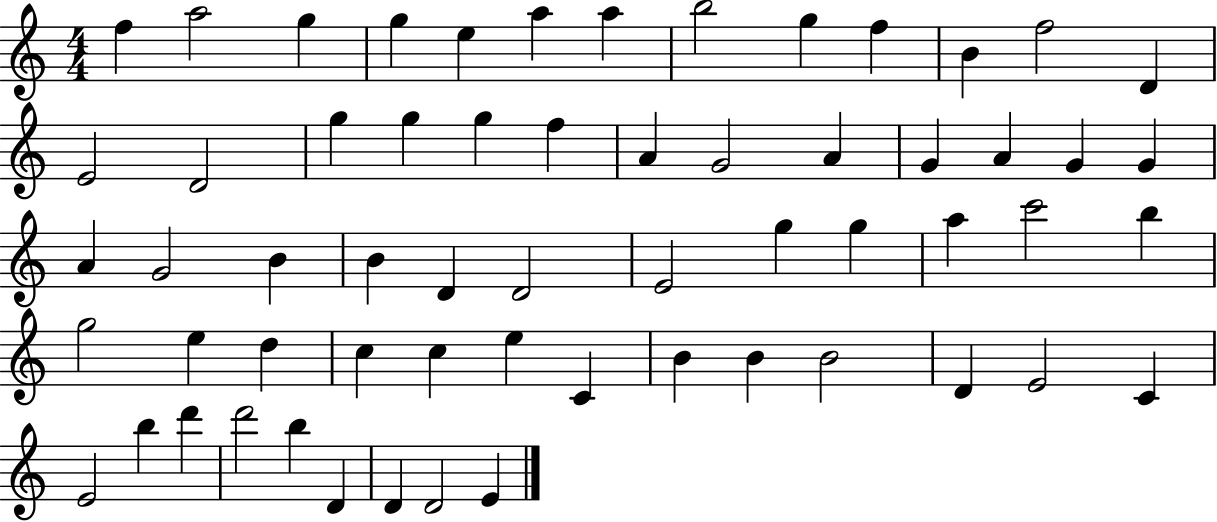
F5/q A5/h G5/q G5/q E5/q A5/q A5/q B5/h G5/q F5/q B4/q F5/h D4/q E4/h D4/h G5/q G5/q G5/q F5/q A4/q G4/h A4/q G4/q A4/q G4/q G4/q A4/q G4/h B4/q B4/q D4/q D4/h E4/h G5/q G5/q A5/q C6/h B5/q G5/h E5/q D5/q C5/q C5/q E5/q C4/q B4/q B4/q B4/h D4/q E4/h C4/q E4/h B5/q D6/q D6/h B5/q D4/q D4/q D4/h E4/q